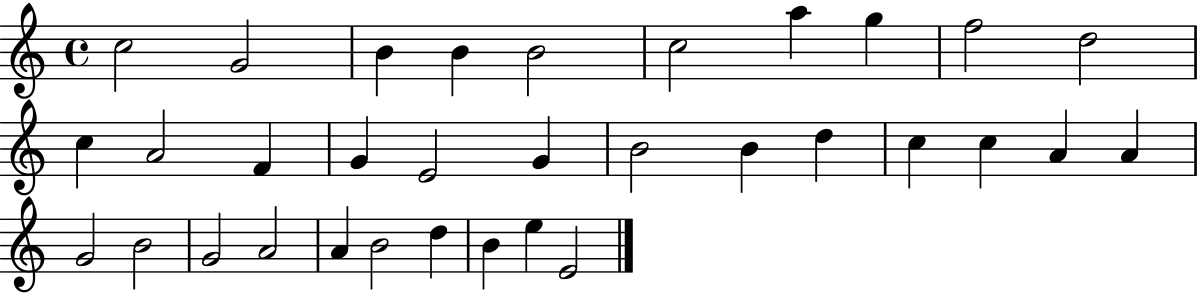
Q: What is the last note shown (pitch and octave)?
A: E4